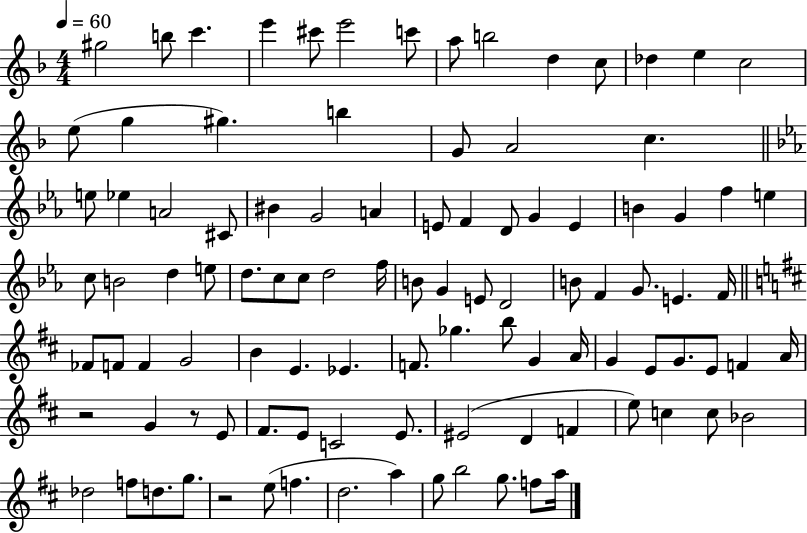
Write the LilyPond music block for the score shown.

{
  \clef treble
  \numericTimeSignature
  \time 4/4
  \key f \major
  \tempo 4 = 60
  gis''2 b''8 c'''4. | e'''4 cis'''8 e'''2 c'''8 | a''8 b''2 d''4 c''8 | des''4 e''4 c''2 | \break e''8( g''4 gis''4.) b''4 | g'8 a'2 c''4. | \bar "||" \break \key ees \major e''8 ees''4 a'2 cis'8 | bis'4 g'2 a'4 | e'8 f'4 d'8 g'4 e'4 | b'4 g'4 f''4 e''4 | \break c''8 b'2 d''4 e''8 | d''8. c''8 c''8 d''2 f''16 | b'8 g'4 e'8 d'2 | b'8 f'4 g'8. e'4. f'16 | \break \bar "||" \break \key b \minor fes'8 f'8 f'4 g'2 | b'4 e'4. ees'4. | f'8. ges''4. b''8 g'4 a'16 | g'4 e'8 g'8. e'8 f'4 a'16 | \break r2 g'4 r8 e'8 | fis'8. e'8 c'2 e'8. | eis'2( d'4 f'4 | e''8) c''4 c''8 bes'2 | \break des''2 f''8 d''8. g''8. | r2 e''8( f''4. | d''2. a''4) | g''8 b''2 g''8. f''8 a''16 | \break \bar "|."
}